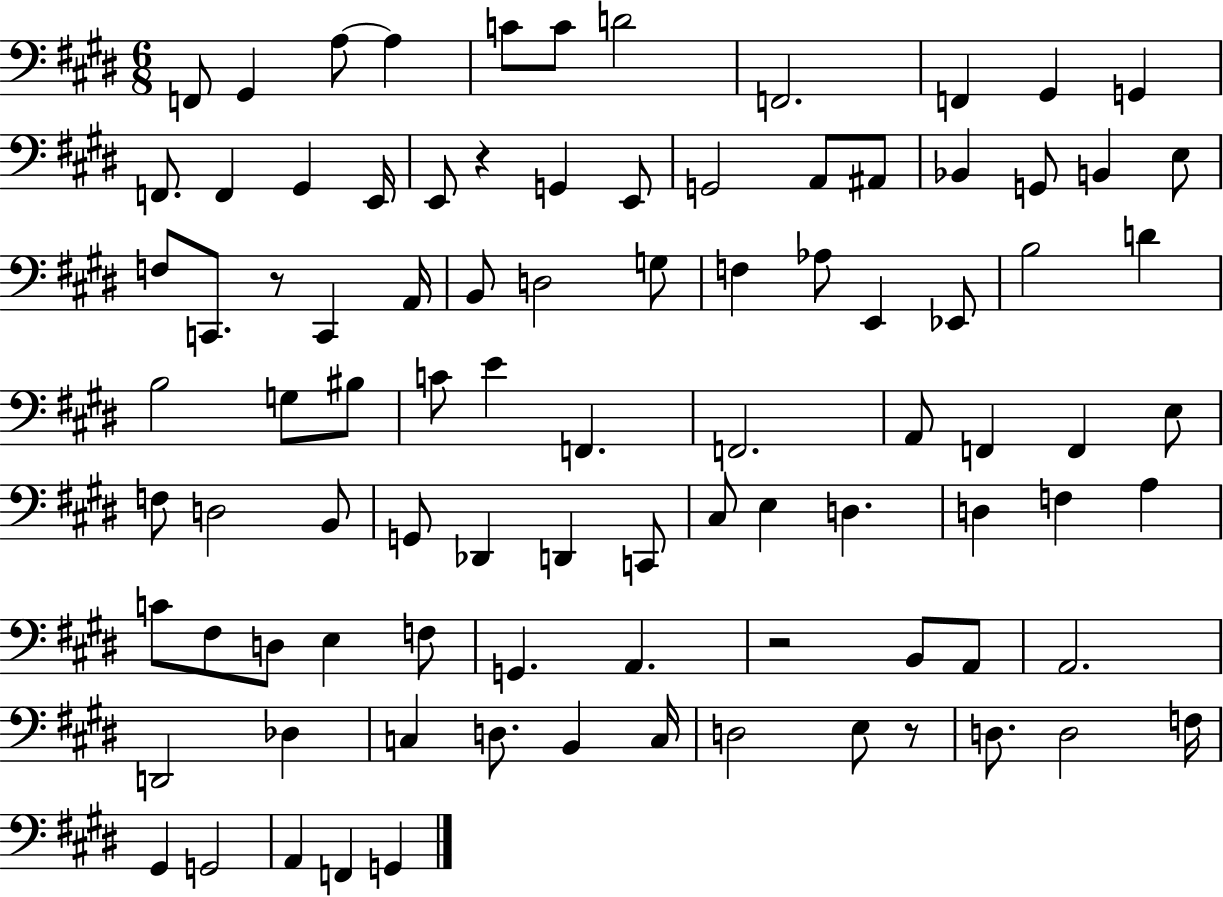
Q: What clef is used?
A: bass